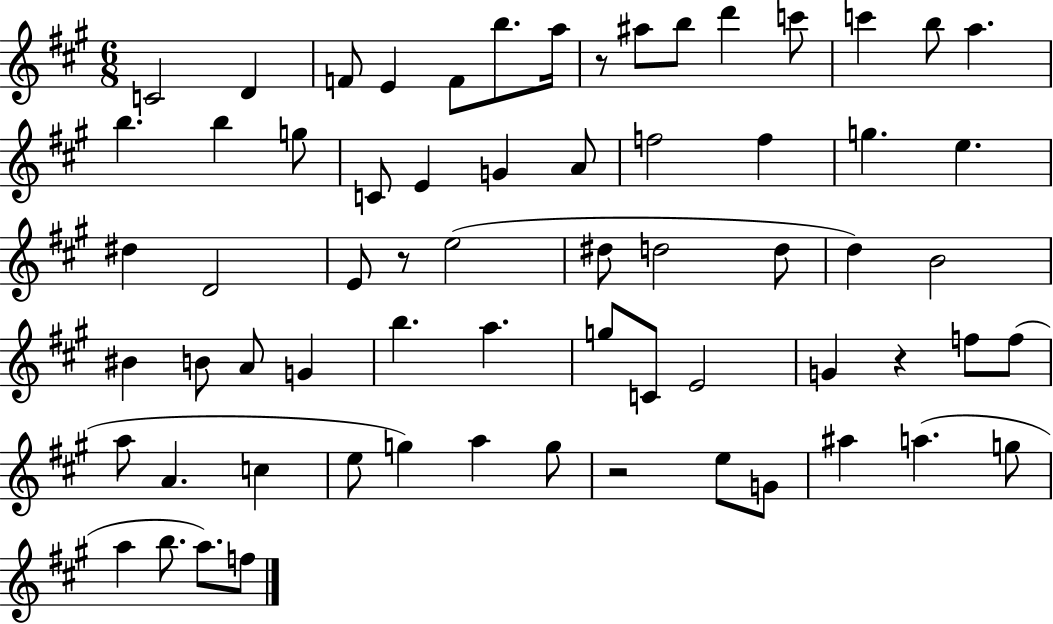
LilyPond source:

{
  \clef treble
  \numericTimeSignature
  \time 6/8
  \key a \major
  c'2 d'4 | f'8 e'4 f'8 b''8. a''16 | r8 ais''8 b''8 d'''4 c'''8 | c'''4 b''8 a''4. | \break b''4. b''4 g''8 | c'8 e'4 g'4 a'8 | f''2 f''4 | g''4. e''4. | \break dis''4 d'2 | e'8 r8 e''2( | dis''8 d''2 d''8 | d''4) b'2 | \break bis'4 b'8 a'8 g'4 | b''4. a''4. | g''8 c'8 e'2 | g'4 r4 f''8 f''8( | \break a''8 a'4. c''4 | e''8 g''4) a''4 g''8 | r2 e''8 g'8 | ais''4 a''4.( g''8 | \break a''4 b''8. a''8.) f''8 | \bar "|."
}